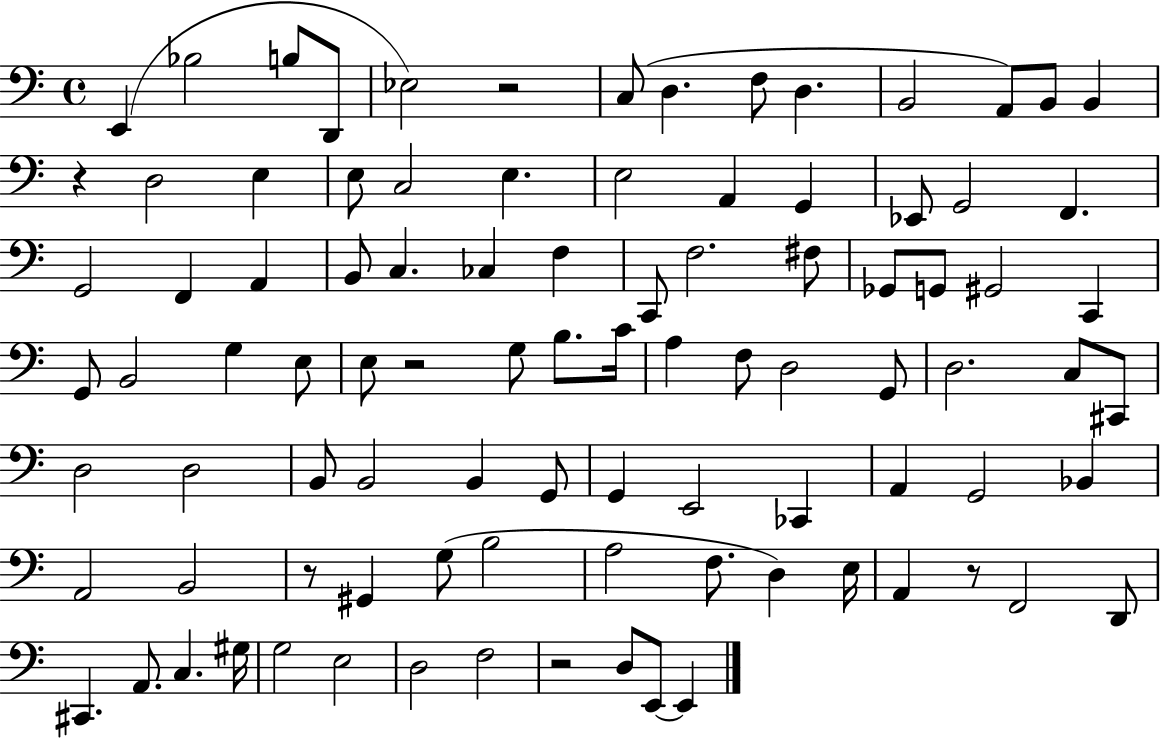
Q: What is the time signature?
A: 4/4